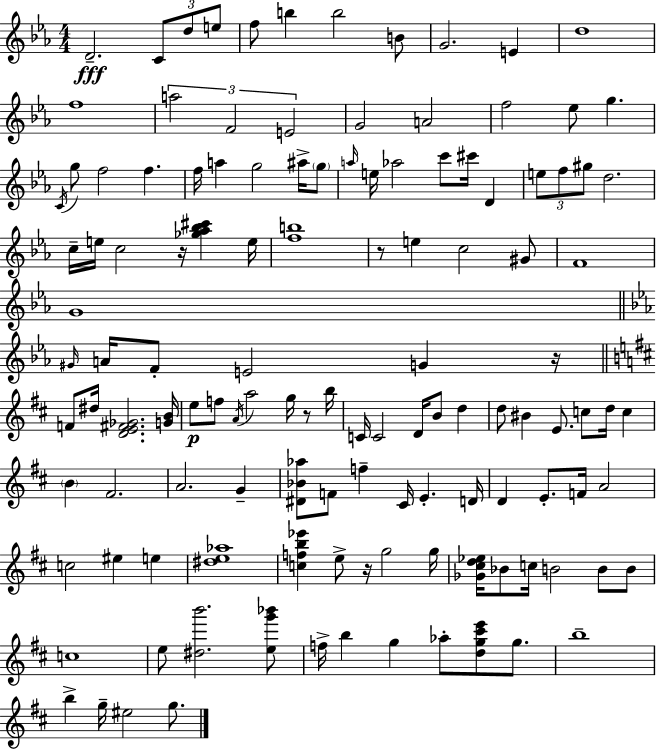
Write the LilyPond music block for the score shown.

{
  \clef treble
  \numericTimeSignature
  \time 4/4
  \key ees \major
  d'2.--\fff \tuplet 3/2 { c'8 d''8 e''8 } | f''8 b''4 b''2 b'8 | g'2. e'4 | d''1 | \break f''1 | \tuplet 3/2 { a''2 f'2 e'2 } | g'2 a'2 | f''2 ees''8 g''4. | \break \acciaccatura { c'16 } g''8 f''2 f''4. | f''16 a''4 g''2 ais''16-> \parenthesize g''8 | \grace { a''16 } e''16 aes''2 c'''8 cis'''16 d'4 | \tuplet 3/2 { e''8 f''8 gis''8 } d''2. | \break c''16-- e''16 c''2 r16 <ges'' aes'' bes'' cis'''>4 e''16 | <f'' b''>1 | r8 e''4 c''2 gis'8 | f'1 | \break g'1 | \bar "||" \break \key c \minor \grace { gis'16 } a'16 f'8-. e'2 g'4 r16 | \bar "||" \break \key b \minor f'8 dis''16 <d' e' fis' ges'>2. <g' b'>16 | e''8\p f''8 \acciaccatura { a'16 } a''2 g''16 r8 b''16 | c'16 c'2 d'16 b'8 d''4 | d''8 bis'4 e'8. c''8 d''16 c''4 | \break \parenthesize b'4 fis'2. | a'2. g'4-- | <dis' bes' aes''>8 f'8 f''4-- cis'16 e'4.-. d'16 | d'4 e'8.-. f'16 a'2 | \break c''2 eis''4 e''4 | <dis'' e'' aes''>1 | <c'' f'' b'' ees'''>4 e''8-> r16 g''2 g''16 | <ges' cis'' d'' ees''>16 bes'8 c''16 b'2 b'8 b'8 | \break c''1 | e''8 <dis'' b'''>2. <e'' g''' bes'''>8 | f''16-> b''4 g''4 aes''8-. <d'' g'' cis''' e'''>8 g''8. | b''1-- | \break b''4-> g''16-- eis''2 g''8. | \bar "|."
}